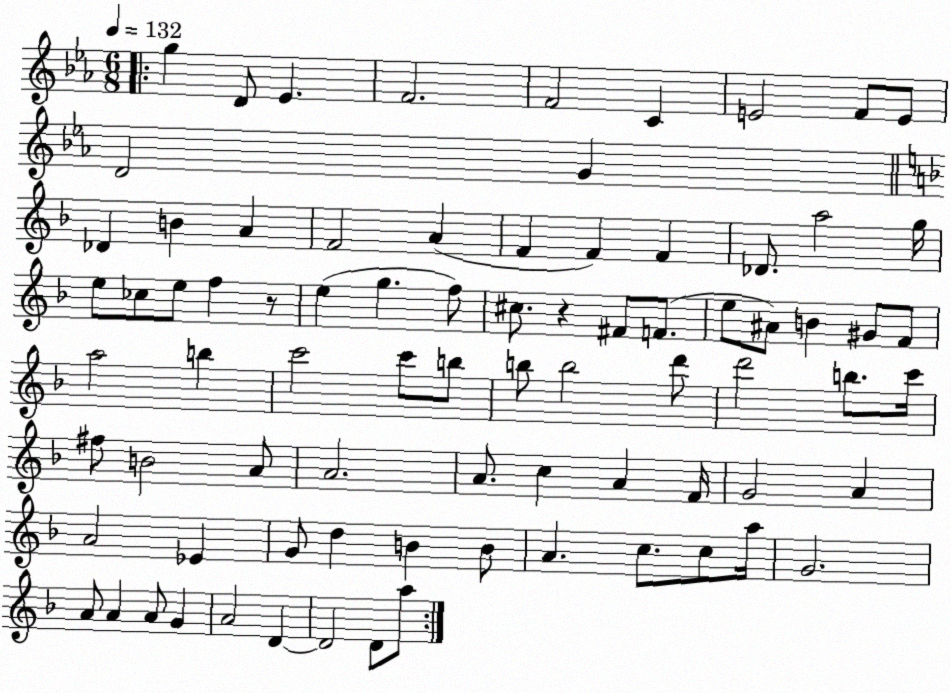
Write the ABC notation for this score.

X:1
T:
M:6/8
L:1/8
Q:1/4=132
K:Eb
|: g2 D E3 | F6 | F4 C2 | =E4 F =E |
D4 G2 ||
K:Dm
_D2 =B2 A2 | F4 (A2 | F2 F2) F2 | _D3/2 a4 g/2 |
e _c e f2 z | (e2 g3 f) | ^c3/2 z2 ^F (=F3/2 | e ^A) =B2 ^G F |
a4 =b2 | c'4 c' =b | =b =b4 d' | d'4 =b3/2 c'/2 |
^f =B4 A | A6 | A3/2 c2 A2 F/2 | G4 A2 |
A4 _E2 | G d2 =B2 =B | A3 c3/2 c a/2 | G6 |
A A2 A G2 | A4 D2- | D4 D a :|